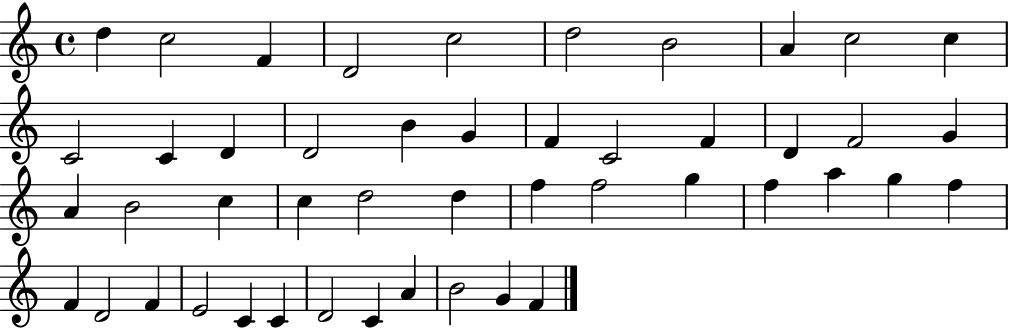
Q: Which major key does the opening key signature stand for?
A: C major